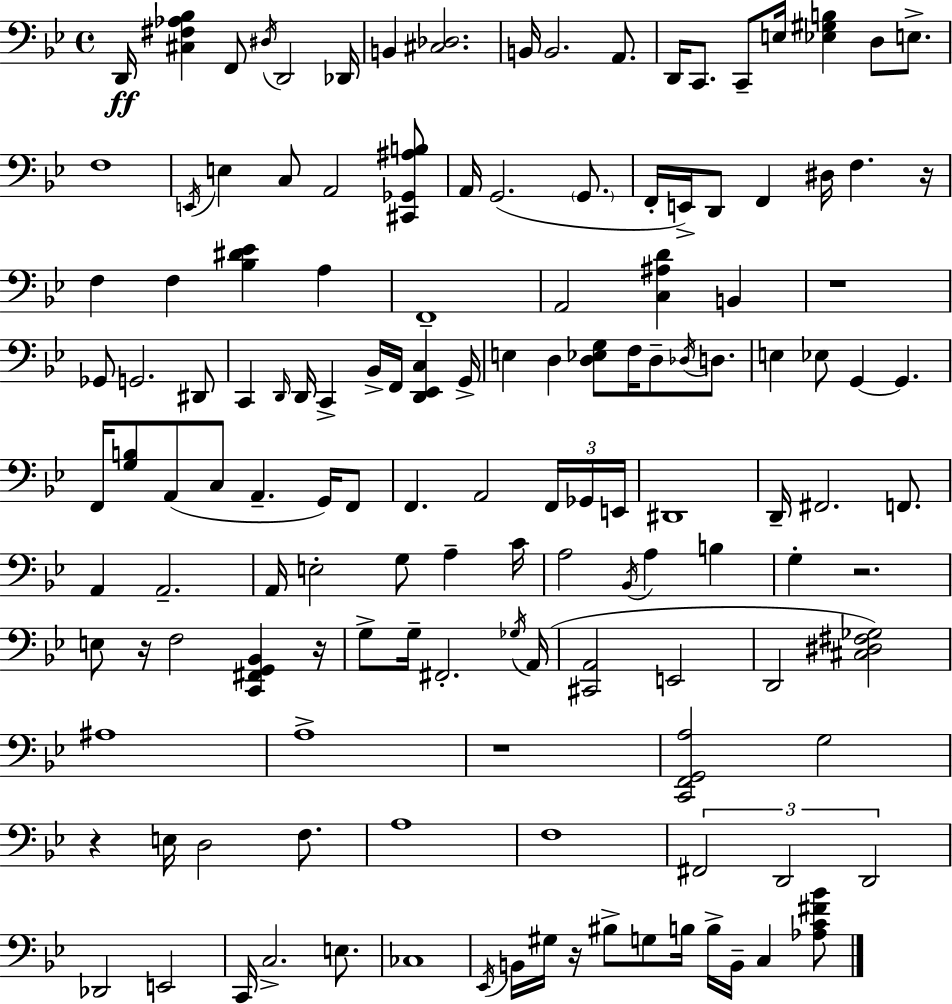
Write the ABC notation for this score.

X:1
T:
M:C
L:1/8
K:Bb clef=bass
!ff!D,,/2 [^C,^F,_A,B,]2 =F,, {/^D,/2} =D,,4 _D,,/2 | =B,,2 [^C,_D,]6 | =B,,/2 =B,,6 A,,3/2 | D,,/2 C,,3/2 !tenuto!C,, =E,/2 [_E,^G,=B,]2 D, !accent!=E,3/2 |
F,8 | {/=E,,/2} =E,2 C, A,,4 [^C,,_G,,^A,=B,] | A,,/2 (G,,6 G,,3/2 | .F,,/2 !accent!=E,,/2) D,, F,,2 ^D,/2 F,3 z/2 |
F,2 F,2 [B,^DE]2 A,2 | !tenuto!F,,8 | A,,4 [C,^A,D]2 =B,,2 | z8 |
_G,, =G,,6 ^D,, | C,,2 {D,,/2} D,,/2 !accent!C,,2 !accent!B,,/2 F,,/2 [D,,E,,C,]2 !accent!G,,/2 | =E,2 D,2 [D,_E,G,] F,/2 !tenuto!D, {/_D,/2} =D,3/2 | =E,2 _E, G,,2- G,,3 |
F,,/2 [G,=B,] (A,, C, !tenuto!A,,3 G,,/2) F,, | F,,3 A,,4 (3F,,/2 _G,,/2 =E,,/2 | ^D,,8 | !tenuto!D,,/2 ^F,,6 =F,,3/2 |
A,,2 !tenuto!A,,6 | A,,/2 .=E,4 G, !tenuto!A,2 C/2 | A,4 {/B,,/2} A,2 =B,2 | .G,2 z6 |
=E, z/2 F,4 [C,,^F,,G,,B,,]2 z/2 | !accent!G, !tenuto!G,/2 .^F,,6 {/_G,/2} (A,,/2 | [^C,,A,,]4 =E,,4 | D,,4 [^C,^D,^F,_G,]4) |
^A,8 | !accent!A,8 | z8 | [C,,F,,G,,A,]4 G,4 |
z2 =E,/2 D,4 F,3/2 | A,8 | F,8 | (3^F,,4 D,,4 D,,4 |
_D,,4 =E,,4 | C,,/2 !accent!C,6 =E,3/2 | _C,8 | {/E,,/2} =B,,/2 ^G,/2 z/2 !accent!^B, =G, =B,/2 !accent!=B,/2 !tenuto!=B,,/2 C,2 [_A,C^F_B] |]